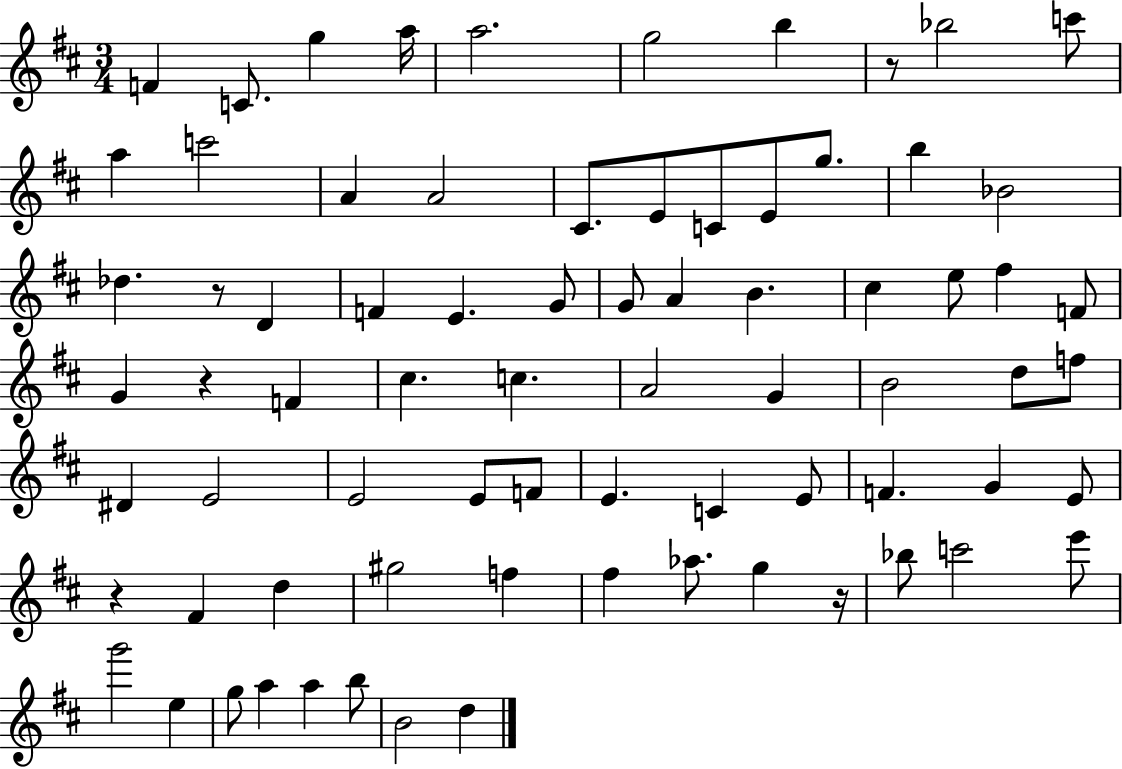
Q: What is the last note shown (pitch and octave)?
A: D5